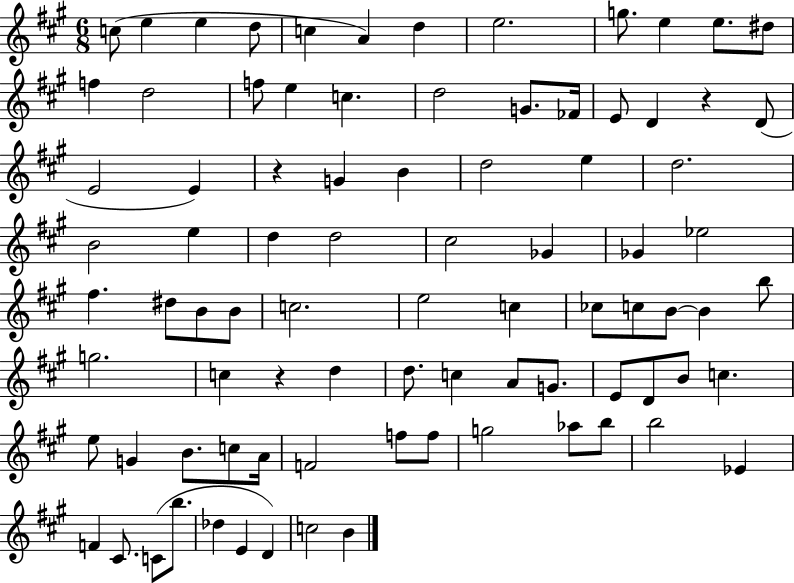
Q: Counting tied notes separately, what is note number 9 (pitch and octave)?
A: G5